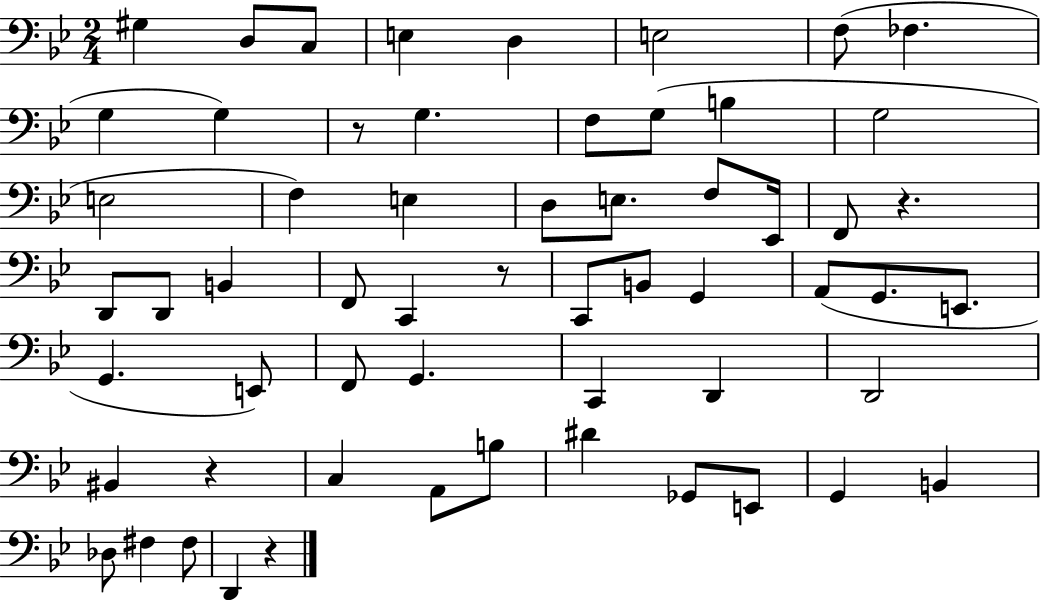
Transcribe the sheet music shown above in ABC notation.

X:1
T:
M:2/4
L:1/8
K:Bb clef=bass
^G,2 D, C, | =E,2 D,2 | =E,4 | (F, _F,3 |
G,2 G,2) | z G,3 | F, (G, =B,2 | G,4 |
=E,4 | F,2) =E,2 | D, =E,3/2 F, _E,,/2 | F,, z3 |
D,, D,, =B,,2 | F,, C,,2 z | C,, =B,, G,,2 | (A,, G,,3/2 =E,,3/2 |
G,,3 =E,,) | F,, G,,3 | C,,2 D,,2 | D,,4 |
^B,,2 z2 | C,2 A,, =B, | ^D2 _G,, =E,, | G,,2 =B,,2 |
_D, ^F,2 ^F, | D,,2 z2 |]